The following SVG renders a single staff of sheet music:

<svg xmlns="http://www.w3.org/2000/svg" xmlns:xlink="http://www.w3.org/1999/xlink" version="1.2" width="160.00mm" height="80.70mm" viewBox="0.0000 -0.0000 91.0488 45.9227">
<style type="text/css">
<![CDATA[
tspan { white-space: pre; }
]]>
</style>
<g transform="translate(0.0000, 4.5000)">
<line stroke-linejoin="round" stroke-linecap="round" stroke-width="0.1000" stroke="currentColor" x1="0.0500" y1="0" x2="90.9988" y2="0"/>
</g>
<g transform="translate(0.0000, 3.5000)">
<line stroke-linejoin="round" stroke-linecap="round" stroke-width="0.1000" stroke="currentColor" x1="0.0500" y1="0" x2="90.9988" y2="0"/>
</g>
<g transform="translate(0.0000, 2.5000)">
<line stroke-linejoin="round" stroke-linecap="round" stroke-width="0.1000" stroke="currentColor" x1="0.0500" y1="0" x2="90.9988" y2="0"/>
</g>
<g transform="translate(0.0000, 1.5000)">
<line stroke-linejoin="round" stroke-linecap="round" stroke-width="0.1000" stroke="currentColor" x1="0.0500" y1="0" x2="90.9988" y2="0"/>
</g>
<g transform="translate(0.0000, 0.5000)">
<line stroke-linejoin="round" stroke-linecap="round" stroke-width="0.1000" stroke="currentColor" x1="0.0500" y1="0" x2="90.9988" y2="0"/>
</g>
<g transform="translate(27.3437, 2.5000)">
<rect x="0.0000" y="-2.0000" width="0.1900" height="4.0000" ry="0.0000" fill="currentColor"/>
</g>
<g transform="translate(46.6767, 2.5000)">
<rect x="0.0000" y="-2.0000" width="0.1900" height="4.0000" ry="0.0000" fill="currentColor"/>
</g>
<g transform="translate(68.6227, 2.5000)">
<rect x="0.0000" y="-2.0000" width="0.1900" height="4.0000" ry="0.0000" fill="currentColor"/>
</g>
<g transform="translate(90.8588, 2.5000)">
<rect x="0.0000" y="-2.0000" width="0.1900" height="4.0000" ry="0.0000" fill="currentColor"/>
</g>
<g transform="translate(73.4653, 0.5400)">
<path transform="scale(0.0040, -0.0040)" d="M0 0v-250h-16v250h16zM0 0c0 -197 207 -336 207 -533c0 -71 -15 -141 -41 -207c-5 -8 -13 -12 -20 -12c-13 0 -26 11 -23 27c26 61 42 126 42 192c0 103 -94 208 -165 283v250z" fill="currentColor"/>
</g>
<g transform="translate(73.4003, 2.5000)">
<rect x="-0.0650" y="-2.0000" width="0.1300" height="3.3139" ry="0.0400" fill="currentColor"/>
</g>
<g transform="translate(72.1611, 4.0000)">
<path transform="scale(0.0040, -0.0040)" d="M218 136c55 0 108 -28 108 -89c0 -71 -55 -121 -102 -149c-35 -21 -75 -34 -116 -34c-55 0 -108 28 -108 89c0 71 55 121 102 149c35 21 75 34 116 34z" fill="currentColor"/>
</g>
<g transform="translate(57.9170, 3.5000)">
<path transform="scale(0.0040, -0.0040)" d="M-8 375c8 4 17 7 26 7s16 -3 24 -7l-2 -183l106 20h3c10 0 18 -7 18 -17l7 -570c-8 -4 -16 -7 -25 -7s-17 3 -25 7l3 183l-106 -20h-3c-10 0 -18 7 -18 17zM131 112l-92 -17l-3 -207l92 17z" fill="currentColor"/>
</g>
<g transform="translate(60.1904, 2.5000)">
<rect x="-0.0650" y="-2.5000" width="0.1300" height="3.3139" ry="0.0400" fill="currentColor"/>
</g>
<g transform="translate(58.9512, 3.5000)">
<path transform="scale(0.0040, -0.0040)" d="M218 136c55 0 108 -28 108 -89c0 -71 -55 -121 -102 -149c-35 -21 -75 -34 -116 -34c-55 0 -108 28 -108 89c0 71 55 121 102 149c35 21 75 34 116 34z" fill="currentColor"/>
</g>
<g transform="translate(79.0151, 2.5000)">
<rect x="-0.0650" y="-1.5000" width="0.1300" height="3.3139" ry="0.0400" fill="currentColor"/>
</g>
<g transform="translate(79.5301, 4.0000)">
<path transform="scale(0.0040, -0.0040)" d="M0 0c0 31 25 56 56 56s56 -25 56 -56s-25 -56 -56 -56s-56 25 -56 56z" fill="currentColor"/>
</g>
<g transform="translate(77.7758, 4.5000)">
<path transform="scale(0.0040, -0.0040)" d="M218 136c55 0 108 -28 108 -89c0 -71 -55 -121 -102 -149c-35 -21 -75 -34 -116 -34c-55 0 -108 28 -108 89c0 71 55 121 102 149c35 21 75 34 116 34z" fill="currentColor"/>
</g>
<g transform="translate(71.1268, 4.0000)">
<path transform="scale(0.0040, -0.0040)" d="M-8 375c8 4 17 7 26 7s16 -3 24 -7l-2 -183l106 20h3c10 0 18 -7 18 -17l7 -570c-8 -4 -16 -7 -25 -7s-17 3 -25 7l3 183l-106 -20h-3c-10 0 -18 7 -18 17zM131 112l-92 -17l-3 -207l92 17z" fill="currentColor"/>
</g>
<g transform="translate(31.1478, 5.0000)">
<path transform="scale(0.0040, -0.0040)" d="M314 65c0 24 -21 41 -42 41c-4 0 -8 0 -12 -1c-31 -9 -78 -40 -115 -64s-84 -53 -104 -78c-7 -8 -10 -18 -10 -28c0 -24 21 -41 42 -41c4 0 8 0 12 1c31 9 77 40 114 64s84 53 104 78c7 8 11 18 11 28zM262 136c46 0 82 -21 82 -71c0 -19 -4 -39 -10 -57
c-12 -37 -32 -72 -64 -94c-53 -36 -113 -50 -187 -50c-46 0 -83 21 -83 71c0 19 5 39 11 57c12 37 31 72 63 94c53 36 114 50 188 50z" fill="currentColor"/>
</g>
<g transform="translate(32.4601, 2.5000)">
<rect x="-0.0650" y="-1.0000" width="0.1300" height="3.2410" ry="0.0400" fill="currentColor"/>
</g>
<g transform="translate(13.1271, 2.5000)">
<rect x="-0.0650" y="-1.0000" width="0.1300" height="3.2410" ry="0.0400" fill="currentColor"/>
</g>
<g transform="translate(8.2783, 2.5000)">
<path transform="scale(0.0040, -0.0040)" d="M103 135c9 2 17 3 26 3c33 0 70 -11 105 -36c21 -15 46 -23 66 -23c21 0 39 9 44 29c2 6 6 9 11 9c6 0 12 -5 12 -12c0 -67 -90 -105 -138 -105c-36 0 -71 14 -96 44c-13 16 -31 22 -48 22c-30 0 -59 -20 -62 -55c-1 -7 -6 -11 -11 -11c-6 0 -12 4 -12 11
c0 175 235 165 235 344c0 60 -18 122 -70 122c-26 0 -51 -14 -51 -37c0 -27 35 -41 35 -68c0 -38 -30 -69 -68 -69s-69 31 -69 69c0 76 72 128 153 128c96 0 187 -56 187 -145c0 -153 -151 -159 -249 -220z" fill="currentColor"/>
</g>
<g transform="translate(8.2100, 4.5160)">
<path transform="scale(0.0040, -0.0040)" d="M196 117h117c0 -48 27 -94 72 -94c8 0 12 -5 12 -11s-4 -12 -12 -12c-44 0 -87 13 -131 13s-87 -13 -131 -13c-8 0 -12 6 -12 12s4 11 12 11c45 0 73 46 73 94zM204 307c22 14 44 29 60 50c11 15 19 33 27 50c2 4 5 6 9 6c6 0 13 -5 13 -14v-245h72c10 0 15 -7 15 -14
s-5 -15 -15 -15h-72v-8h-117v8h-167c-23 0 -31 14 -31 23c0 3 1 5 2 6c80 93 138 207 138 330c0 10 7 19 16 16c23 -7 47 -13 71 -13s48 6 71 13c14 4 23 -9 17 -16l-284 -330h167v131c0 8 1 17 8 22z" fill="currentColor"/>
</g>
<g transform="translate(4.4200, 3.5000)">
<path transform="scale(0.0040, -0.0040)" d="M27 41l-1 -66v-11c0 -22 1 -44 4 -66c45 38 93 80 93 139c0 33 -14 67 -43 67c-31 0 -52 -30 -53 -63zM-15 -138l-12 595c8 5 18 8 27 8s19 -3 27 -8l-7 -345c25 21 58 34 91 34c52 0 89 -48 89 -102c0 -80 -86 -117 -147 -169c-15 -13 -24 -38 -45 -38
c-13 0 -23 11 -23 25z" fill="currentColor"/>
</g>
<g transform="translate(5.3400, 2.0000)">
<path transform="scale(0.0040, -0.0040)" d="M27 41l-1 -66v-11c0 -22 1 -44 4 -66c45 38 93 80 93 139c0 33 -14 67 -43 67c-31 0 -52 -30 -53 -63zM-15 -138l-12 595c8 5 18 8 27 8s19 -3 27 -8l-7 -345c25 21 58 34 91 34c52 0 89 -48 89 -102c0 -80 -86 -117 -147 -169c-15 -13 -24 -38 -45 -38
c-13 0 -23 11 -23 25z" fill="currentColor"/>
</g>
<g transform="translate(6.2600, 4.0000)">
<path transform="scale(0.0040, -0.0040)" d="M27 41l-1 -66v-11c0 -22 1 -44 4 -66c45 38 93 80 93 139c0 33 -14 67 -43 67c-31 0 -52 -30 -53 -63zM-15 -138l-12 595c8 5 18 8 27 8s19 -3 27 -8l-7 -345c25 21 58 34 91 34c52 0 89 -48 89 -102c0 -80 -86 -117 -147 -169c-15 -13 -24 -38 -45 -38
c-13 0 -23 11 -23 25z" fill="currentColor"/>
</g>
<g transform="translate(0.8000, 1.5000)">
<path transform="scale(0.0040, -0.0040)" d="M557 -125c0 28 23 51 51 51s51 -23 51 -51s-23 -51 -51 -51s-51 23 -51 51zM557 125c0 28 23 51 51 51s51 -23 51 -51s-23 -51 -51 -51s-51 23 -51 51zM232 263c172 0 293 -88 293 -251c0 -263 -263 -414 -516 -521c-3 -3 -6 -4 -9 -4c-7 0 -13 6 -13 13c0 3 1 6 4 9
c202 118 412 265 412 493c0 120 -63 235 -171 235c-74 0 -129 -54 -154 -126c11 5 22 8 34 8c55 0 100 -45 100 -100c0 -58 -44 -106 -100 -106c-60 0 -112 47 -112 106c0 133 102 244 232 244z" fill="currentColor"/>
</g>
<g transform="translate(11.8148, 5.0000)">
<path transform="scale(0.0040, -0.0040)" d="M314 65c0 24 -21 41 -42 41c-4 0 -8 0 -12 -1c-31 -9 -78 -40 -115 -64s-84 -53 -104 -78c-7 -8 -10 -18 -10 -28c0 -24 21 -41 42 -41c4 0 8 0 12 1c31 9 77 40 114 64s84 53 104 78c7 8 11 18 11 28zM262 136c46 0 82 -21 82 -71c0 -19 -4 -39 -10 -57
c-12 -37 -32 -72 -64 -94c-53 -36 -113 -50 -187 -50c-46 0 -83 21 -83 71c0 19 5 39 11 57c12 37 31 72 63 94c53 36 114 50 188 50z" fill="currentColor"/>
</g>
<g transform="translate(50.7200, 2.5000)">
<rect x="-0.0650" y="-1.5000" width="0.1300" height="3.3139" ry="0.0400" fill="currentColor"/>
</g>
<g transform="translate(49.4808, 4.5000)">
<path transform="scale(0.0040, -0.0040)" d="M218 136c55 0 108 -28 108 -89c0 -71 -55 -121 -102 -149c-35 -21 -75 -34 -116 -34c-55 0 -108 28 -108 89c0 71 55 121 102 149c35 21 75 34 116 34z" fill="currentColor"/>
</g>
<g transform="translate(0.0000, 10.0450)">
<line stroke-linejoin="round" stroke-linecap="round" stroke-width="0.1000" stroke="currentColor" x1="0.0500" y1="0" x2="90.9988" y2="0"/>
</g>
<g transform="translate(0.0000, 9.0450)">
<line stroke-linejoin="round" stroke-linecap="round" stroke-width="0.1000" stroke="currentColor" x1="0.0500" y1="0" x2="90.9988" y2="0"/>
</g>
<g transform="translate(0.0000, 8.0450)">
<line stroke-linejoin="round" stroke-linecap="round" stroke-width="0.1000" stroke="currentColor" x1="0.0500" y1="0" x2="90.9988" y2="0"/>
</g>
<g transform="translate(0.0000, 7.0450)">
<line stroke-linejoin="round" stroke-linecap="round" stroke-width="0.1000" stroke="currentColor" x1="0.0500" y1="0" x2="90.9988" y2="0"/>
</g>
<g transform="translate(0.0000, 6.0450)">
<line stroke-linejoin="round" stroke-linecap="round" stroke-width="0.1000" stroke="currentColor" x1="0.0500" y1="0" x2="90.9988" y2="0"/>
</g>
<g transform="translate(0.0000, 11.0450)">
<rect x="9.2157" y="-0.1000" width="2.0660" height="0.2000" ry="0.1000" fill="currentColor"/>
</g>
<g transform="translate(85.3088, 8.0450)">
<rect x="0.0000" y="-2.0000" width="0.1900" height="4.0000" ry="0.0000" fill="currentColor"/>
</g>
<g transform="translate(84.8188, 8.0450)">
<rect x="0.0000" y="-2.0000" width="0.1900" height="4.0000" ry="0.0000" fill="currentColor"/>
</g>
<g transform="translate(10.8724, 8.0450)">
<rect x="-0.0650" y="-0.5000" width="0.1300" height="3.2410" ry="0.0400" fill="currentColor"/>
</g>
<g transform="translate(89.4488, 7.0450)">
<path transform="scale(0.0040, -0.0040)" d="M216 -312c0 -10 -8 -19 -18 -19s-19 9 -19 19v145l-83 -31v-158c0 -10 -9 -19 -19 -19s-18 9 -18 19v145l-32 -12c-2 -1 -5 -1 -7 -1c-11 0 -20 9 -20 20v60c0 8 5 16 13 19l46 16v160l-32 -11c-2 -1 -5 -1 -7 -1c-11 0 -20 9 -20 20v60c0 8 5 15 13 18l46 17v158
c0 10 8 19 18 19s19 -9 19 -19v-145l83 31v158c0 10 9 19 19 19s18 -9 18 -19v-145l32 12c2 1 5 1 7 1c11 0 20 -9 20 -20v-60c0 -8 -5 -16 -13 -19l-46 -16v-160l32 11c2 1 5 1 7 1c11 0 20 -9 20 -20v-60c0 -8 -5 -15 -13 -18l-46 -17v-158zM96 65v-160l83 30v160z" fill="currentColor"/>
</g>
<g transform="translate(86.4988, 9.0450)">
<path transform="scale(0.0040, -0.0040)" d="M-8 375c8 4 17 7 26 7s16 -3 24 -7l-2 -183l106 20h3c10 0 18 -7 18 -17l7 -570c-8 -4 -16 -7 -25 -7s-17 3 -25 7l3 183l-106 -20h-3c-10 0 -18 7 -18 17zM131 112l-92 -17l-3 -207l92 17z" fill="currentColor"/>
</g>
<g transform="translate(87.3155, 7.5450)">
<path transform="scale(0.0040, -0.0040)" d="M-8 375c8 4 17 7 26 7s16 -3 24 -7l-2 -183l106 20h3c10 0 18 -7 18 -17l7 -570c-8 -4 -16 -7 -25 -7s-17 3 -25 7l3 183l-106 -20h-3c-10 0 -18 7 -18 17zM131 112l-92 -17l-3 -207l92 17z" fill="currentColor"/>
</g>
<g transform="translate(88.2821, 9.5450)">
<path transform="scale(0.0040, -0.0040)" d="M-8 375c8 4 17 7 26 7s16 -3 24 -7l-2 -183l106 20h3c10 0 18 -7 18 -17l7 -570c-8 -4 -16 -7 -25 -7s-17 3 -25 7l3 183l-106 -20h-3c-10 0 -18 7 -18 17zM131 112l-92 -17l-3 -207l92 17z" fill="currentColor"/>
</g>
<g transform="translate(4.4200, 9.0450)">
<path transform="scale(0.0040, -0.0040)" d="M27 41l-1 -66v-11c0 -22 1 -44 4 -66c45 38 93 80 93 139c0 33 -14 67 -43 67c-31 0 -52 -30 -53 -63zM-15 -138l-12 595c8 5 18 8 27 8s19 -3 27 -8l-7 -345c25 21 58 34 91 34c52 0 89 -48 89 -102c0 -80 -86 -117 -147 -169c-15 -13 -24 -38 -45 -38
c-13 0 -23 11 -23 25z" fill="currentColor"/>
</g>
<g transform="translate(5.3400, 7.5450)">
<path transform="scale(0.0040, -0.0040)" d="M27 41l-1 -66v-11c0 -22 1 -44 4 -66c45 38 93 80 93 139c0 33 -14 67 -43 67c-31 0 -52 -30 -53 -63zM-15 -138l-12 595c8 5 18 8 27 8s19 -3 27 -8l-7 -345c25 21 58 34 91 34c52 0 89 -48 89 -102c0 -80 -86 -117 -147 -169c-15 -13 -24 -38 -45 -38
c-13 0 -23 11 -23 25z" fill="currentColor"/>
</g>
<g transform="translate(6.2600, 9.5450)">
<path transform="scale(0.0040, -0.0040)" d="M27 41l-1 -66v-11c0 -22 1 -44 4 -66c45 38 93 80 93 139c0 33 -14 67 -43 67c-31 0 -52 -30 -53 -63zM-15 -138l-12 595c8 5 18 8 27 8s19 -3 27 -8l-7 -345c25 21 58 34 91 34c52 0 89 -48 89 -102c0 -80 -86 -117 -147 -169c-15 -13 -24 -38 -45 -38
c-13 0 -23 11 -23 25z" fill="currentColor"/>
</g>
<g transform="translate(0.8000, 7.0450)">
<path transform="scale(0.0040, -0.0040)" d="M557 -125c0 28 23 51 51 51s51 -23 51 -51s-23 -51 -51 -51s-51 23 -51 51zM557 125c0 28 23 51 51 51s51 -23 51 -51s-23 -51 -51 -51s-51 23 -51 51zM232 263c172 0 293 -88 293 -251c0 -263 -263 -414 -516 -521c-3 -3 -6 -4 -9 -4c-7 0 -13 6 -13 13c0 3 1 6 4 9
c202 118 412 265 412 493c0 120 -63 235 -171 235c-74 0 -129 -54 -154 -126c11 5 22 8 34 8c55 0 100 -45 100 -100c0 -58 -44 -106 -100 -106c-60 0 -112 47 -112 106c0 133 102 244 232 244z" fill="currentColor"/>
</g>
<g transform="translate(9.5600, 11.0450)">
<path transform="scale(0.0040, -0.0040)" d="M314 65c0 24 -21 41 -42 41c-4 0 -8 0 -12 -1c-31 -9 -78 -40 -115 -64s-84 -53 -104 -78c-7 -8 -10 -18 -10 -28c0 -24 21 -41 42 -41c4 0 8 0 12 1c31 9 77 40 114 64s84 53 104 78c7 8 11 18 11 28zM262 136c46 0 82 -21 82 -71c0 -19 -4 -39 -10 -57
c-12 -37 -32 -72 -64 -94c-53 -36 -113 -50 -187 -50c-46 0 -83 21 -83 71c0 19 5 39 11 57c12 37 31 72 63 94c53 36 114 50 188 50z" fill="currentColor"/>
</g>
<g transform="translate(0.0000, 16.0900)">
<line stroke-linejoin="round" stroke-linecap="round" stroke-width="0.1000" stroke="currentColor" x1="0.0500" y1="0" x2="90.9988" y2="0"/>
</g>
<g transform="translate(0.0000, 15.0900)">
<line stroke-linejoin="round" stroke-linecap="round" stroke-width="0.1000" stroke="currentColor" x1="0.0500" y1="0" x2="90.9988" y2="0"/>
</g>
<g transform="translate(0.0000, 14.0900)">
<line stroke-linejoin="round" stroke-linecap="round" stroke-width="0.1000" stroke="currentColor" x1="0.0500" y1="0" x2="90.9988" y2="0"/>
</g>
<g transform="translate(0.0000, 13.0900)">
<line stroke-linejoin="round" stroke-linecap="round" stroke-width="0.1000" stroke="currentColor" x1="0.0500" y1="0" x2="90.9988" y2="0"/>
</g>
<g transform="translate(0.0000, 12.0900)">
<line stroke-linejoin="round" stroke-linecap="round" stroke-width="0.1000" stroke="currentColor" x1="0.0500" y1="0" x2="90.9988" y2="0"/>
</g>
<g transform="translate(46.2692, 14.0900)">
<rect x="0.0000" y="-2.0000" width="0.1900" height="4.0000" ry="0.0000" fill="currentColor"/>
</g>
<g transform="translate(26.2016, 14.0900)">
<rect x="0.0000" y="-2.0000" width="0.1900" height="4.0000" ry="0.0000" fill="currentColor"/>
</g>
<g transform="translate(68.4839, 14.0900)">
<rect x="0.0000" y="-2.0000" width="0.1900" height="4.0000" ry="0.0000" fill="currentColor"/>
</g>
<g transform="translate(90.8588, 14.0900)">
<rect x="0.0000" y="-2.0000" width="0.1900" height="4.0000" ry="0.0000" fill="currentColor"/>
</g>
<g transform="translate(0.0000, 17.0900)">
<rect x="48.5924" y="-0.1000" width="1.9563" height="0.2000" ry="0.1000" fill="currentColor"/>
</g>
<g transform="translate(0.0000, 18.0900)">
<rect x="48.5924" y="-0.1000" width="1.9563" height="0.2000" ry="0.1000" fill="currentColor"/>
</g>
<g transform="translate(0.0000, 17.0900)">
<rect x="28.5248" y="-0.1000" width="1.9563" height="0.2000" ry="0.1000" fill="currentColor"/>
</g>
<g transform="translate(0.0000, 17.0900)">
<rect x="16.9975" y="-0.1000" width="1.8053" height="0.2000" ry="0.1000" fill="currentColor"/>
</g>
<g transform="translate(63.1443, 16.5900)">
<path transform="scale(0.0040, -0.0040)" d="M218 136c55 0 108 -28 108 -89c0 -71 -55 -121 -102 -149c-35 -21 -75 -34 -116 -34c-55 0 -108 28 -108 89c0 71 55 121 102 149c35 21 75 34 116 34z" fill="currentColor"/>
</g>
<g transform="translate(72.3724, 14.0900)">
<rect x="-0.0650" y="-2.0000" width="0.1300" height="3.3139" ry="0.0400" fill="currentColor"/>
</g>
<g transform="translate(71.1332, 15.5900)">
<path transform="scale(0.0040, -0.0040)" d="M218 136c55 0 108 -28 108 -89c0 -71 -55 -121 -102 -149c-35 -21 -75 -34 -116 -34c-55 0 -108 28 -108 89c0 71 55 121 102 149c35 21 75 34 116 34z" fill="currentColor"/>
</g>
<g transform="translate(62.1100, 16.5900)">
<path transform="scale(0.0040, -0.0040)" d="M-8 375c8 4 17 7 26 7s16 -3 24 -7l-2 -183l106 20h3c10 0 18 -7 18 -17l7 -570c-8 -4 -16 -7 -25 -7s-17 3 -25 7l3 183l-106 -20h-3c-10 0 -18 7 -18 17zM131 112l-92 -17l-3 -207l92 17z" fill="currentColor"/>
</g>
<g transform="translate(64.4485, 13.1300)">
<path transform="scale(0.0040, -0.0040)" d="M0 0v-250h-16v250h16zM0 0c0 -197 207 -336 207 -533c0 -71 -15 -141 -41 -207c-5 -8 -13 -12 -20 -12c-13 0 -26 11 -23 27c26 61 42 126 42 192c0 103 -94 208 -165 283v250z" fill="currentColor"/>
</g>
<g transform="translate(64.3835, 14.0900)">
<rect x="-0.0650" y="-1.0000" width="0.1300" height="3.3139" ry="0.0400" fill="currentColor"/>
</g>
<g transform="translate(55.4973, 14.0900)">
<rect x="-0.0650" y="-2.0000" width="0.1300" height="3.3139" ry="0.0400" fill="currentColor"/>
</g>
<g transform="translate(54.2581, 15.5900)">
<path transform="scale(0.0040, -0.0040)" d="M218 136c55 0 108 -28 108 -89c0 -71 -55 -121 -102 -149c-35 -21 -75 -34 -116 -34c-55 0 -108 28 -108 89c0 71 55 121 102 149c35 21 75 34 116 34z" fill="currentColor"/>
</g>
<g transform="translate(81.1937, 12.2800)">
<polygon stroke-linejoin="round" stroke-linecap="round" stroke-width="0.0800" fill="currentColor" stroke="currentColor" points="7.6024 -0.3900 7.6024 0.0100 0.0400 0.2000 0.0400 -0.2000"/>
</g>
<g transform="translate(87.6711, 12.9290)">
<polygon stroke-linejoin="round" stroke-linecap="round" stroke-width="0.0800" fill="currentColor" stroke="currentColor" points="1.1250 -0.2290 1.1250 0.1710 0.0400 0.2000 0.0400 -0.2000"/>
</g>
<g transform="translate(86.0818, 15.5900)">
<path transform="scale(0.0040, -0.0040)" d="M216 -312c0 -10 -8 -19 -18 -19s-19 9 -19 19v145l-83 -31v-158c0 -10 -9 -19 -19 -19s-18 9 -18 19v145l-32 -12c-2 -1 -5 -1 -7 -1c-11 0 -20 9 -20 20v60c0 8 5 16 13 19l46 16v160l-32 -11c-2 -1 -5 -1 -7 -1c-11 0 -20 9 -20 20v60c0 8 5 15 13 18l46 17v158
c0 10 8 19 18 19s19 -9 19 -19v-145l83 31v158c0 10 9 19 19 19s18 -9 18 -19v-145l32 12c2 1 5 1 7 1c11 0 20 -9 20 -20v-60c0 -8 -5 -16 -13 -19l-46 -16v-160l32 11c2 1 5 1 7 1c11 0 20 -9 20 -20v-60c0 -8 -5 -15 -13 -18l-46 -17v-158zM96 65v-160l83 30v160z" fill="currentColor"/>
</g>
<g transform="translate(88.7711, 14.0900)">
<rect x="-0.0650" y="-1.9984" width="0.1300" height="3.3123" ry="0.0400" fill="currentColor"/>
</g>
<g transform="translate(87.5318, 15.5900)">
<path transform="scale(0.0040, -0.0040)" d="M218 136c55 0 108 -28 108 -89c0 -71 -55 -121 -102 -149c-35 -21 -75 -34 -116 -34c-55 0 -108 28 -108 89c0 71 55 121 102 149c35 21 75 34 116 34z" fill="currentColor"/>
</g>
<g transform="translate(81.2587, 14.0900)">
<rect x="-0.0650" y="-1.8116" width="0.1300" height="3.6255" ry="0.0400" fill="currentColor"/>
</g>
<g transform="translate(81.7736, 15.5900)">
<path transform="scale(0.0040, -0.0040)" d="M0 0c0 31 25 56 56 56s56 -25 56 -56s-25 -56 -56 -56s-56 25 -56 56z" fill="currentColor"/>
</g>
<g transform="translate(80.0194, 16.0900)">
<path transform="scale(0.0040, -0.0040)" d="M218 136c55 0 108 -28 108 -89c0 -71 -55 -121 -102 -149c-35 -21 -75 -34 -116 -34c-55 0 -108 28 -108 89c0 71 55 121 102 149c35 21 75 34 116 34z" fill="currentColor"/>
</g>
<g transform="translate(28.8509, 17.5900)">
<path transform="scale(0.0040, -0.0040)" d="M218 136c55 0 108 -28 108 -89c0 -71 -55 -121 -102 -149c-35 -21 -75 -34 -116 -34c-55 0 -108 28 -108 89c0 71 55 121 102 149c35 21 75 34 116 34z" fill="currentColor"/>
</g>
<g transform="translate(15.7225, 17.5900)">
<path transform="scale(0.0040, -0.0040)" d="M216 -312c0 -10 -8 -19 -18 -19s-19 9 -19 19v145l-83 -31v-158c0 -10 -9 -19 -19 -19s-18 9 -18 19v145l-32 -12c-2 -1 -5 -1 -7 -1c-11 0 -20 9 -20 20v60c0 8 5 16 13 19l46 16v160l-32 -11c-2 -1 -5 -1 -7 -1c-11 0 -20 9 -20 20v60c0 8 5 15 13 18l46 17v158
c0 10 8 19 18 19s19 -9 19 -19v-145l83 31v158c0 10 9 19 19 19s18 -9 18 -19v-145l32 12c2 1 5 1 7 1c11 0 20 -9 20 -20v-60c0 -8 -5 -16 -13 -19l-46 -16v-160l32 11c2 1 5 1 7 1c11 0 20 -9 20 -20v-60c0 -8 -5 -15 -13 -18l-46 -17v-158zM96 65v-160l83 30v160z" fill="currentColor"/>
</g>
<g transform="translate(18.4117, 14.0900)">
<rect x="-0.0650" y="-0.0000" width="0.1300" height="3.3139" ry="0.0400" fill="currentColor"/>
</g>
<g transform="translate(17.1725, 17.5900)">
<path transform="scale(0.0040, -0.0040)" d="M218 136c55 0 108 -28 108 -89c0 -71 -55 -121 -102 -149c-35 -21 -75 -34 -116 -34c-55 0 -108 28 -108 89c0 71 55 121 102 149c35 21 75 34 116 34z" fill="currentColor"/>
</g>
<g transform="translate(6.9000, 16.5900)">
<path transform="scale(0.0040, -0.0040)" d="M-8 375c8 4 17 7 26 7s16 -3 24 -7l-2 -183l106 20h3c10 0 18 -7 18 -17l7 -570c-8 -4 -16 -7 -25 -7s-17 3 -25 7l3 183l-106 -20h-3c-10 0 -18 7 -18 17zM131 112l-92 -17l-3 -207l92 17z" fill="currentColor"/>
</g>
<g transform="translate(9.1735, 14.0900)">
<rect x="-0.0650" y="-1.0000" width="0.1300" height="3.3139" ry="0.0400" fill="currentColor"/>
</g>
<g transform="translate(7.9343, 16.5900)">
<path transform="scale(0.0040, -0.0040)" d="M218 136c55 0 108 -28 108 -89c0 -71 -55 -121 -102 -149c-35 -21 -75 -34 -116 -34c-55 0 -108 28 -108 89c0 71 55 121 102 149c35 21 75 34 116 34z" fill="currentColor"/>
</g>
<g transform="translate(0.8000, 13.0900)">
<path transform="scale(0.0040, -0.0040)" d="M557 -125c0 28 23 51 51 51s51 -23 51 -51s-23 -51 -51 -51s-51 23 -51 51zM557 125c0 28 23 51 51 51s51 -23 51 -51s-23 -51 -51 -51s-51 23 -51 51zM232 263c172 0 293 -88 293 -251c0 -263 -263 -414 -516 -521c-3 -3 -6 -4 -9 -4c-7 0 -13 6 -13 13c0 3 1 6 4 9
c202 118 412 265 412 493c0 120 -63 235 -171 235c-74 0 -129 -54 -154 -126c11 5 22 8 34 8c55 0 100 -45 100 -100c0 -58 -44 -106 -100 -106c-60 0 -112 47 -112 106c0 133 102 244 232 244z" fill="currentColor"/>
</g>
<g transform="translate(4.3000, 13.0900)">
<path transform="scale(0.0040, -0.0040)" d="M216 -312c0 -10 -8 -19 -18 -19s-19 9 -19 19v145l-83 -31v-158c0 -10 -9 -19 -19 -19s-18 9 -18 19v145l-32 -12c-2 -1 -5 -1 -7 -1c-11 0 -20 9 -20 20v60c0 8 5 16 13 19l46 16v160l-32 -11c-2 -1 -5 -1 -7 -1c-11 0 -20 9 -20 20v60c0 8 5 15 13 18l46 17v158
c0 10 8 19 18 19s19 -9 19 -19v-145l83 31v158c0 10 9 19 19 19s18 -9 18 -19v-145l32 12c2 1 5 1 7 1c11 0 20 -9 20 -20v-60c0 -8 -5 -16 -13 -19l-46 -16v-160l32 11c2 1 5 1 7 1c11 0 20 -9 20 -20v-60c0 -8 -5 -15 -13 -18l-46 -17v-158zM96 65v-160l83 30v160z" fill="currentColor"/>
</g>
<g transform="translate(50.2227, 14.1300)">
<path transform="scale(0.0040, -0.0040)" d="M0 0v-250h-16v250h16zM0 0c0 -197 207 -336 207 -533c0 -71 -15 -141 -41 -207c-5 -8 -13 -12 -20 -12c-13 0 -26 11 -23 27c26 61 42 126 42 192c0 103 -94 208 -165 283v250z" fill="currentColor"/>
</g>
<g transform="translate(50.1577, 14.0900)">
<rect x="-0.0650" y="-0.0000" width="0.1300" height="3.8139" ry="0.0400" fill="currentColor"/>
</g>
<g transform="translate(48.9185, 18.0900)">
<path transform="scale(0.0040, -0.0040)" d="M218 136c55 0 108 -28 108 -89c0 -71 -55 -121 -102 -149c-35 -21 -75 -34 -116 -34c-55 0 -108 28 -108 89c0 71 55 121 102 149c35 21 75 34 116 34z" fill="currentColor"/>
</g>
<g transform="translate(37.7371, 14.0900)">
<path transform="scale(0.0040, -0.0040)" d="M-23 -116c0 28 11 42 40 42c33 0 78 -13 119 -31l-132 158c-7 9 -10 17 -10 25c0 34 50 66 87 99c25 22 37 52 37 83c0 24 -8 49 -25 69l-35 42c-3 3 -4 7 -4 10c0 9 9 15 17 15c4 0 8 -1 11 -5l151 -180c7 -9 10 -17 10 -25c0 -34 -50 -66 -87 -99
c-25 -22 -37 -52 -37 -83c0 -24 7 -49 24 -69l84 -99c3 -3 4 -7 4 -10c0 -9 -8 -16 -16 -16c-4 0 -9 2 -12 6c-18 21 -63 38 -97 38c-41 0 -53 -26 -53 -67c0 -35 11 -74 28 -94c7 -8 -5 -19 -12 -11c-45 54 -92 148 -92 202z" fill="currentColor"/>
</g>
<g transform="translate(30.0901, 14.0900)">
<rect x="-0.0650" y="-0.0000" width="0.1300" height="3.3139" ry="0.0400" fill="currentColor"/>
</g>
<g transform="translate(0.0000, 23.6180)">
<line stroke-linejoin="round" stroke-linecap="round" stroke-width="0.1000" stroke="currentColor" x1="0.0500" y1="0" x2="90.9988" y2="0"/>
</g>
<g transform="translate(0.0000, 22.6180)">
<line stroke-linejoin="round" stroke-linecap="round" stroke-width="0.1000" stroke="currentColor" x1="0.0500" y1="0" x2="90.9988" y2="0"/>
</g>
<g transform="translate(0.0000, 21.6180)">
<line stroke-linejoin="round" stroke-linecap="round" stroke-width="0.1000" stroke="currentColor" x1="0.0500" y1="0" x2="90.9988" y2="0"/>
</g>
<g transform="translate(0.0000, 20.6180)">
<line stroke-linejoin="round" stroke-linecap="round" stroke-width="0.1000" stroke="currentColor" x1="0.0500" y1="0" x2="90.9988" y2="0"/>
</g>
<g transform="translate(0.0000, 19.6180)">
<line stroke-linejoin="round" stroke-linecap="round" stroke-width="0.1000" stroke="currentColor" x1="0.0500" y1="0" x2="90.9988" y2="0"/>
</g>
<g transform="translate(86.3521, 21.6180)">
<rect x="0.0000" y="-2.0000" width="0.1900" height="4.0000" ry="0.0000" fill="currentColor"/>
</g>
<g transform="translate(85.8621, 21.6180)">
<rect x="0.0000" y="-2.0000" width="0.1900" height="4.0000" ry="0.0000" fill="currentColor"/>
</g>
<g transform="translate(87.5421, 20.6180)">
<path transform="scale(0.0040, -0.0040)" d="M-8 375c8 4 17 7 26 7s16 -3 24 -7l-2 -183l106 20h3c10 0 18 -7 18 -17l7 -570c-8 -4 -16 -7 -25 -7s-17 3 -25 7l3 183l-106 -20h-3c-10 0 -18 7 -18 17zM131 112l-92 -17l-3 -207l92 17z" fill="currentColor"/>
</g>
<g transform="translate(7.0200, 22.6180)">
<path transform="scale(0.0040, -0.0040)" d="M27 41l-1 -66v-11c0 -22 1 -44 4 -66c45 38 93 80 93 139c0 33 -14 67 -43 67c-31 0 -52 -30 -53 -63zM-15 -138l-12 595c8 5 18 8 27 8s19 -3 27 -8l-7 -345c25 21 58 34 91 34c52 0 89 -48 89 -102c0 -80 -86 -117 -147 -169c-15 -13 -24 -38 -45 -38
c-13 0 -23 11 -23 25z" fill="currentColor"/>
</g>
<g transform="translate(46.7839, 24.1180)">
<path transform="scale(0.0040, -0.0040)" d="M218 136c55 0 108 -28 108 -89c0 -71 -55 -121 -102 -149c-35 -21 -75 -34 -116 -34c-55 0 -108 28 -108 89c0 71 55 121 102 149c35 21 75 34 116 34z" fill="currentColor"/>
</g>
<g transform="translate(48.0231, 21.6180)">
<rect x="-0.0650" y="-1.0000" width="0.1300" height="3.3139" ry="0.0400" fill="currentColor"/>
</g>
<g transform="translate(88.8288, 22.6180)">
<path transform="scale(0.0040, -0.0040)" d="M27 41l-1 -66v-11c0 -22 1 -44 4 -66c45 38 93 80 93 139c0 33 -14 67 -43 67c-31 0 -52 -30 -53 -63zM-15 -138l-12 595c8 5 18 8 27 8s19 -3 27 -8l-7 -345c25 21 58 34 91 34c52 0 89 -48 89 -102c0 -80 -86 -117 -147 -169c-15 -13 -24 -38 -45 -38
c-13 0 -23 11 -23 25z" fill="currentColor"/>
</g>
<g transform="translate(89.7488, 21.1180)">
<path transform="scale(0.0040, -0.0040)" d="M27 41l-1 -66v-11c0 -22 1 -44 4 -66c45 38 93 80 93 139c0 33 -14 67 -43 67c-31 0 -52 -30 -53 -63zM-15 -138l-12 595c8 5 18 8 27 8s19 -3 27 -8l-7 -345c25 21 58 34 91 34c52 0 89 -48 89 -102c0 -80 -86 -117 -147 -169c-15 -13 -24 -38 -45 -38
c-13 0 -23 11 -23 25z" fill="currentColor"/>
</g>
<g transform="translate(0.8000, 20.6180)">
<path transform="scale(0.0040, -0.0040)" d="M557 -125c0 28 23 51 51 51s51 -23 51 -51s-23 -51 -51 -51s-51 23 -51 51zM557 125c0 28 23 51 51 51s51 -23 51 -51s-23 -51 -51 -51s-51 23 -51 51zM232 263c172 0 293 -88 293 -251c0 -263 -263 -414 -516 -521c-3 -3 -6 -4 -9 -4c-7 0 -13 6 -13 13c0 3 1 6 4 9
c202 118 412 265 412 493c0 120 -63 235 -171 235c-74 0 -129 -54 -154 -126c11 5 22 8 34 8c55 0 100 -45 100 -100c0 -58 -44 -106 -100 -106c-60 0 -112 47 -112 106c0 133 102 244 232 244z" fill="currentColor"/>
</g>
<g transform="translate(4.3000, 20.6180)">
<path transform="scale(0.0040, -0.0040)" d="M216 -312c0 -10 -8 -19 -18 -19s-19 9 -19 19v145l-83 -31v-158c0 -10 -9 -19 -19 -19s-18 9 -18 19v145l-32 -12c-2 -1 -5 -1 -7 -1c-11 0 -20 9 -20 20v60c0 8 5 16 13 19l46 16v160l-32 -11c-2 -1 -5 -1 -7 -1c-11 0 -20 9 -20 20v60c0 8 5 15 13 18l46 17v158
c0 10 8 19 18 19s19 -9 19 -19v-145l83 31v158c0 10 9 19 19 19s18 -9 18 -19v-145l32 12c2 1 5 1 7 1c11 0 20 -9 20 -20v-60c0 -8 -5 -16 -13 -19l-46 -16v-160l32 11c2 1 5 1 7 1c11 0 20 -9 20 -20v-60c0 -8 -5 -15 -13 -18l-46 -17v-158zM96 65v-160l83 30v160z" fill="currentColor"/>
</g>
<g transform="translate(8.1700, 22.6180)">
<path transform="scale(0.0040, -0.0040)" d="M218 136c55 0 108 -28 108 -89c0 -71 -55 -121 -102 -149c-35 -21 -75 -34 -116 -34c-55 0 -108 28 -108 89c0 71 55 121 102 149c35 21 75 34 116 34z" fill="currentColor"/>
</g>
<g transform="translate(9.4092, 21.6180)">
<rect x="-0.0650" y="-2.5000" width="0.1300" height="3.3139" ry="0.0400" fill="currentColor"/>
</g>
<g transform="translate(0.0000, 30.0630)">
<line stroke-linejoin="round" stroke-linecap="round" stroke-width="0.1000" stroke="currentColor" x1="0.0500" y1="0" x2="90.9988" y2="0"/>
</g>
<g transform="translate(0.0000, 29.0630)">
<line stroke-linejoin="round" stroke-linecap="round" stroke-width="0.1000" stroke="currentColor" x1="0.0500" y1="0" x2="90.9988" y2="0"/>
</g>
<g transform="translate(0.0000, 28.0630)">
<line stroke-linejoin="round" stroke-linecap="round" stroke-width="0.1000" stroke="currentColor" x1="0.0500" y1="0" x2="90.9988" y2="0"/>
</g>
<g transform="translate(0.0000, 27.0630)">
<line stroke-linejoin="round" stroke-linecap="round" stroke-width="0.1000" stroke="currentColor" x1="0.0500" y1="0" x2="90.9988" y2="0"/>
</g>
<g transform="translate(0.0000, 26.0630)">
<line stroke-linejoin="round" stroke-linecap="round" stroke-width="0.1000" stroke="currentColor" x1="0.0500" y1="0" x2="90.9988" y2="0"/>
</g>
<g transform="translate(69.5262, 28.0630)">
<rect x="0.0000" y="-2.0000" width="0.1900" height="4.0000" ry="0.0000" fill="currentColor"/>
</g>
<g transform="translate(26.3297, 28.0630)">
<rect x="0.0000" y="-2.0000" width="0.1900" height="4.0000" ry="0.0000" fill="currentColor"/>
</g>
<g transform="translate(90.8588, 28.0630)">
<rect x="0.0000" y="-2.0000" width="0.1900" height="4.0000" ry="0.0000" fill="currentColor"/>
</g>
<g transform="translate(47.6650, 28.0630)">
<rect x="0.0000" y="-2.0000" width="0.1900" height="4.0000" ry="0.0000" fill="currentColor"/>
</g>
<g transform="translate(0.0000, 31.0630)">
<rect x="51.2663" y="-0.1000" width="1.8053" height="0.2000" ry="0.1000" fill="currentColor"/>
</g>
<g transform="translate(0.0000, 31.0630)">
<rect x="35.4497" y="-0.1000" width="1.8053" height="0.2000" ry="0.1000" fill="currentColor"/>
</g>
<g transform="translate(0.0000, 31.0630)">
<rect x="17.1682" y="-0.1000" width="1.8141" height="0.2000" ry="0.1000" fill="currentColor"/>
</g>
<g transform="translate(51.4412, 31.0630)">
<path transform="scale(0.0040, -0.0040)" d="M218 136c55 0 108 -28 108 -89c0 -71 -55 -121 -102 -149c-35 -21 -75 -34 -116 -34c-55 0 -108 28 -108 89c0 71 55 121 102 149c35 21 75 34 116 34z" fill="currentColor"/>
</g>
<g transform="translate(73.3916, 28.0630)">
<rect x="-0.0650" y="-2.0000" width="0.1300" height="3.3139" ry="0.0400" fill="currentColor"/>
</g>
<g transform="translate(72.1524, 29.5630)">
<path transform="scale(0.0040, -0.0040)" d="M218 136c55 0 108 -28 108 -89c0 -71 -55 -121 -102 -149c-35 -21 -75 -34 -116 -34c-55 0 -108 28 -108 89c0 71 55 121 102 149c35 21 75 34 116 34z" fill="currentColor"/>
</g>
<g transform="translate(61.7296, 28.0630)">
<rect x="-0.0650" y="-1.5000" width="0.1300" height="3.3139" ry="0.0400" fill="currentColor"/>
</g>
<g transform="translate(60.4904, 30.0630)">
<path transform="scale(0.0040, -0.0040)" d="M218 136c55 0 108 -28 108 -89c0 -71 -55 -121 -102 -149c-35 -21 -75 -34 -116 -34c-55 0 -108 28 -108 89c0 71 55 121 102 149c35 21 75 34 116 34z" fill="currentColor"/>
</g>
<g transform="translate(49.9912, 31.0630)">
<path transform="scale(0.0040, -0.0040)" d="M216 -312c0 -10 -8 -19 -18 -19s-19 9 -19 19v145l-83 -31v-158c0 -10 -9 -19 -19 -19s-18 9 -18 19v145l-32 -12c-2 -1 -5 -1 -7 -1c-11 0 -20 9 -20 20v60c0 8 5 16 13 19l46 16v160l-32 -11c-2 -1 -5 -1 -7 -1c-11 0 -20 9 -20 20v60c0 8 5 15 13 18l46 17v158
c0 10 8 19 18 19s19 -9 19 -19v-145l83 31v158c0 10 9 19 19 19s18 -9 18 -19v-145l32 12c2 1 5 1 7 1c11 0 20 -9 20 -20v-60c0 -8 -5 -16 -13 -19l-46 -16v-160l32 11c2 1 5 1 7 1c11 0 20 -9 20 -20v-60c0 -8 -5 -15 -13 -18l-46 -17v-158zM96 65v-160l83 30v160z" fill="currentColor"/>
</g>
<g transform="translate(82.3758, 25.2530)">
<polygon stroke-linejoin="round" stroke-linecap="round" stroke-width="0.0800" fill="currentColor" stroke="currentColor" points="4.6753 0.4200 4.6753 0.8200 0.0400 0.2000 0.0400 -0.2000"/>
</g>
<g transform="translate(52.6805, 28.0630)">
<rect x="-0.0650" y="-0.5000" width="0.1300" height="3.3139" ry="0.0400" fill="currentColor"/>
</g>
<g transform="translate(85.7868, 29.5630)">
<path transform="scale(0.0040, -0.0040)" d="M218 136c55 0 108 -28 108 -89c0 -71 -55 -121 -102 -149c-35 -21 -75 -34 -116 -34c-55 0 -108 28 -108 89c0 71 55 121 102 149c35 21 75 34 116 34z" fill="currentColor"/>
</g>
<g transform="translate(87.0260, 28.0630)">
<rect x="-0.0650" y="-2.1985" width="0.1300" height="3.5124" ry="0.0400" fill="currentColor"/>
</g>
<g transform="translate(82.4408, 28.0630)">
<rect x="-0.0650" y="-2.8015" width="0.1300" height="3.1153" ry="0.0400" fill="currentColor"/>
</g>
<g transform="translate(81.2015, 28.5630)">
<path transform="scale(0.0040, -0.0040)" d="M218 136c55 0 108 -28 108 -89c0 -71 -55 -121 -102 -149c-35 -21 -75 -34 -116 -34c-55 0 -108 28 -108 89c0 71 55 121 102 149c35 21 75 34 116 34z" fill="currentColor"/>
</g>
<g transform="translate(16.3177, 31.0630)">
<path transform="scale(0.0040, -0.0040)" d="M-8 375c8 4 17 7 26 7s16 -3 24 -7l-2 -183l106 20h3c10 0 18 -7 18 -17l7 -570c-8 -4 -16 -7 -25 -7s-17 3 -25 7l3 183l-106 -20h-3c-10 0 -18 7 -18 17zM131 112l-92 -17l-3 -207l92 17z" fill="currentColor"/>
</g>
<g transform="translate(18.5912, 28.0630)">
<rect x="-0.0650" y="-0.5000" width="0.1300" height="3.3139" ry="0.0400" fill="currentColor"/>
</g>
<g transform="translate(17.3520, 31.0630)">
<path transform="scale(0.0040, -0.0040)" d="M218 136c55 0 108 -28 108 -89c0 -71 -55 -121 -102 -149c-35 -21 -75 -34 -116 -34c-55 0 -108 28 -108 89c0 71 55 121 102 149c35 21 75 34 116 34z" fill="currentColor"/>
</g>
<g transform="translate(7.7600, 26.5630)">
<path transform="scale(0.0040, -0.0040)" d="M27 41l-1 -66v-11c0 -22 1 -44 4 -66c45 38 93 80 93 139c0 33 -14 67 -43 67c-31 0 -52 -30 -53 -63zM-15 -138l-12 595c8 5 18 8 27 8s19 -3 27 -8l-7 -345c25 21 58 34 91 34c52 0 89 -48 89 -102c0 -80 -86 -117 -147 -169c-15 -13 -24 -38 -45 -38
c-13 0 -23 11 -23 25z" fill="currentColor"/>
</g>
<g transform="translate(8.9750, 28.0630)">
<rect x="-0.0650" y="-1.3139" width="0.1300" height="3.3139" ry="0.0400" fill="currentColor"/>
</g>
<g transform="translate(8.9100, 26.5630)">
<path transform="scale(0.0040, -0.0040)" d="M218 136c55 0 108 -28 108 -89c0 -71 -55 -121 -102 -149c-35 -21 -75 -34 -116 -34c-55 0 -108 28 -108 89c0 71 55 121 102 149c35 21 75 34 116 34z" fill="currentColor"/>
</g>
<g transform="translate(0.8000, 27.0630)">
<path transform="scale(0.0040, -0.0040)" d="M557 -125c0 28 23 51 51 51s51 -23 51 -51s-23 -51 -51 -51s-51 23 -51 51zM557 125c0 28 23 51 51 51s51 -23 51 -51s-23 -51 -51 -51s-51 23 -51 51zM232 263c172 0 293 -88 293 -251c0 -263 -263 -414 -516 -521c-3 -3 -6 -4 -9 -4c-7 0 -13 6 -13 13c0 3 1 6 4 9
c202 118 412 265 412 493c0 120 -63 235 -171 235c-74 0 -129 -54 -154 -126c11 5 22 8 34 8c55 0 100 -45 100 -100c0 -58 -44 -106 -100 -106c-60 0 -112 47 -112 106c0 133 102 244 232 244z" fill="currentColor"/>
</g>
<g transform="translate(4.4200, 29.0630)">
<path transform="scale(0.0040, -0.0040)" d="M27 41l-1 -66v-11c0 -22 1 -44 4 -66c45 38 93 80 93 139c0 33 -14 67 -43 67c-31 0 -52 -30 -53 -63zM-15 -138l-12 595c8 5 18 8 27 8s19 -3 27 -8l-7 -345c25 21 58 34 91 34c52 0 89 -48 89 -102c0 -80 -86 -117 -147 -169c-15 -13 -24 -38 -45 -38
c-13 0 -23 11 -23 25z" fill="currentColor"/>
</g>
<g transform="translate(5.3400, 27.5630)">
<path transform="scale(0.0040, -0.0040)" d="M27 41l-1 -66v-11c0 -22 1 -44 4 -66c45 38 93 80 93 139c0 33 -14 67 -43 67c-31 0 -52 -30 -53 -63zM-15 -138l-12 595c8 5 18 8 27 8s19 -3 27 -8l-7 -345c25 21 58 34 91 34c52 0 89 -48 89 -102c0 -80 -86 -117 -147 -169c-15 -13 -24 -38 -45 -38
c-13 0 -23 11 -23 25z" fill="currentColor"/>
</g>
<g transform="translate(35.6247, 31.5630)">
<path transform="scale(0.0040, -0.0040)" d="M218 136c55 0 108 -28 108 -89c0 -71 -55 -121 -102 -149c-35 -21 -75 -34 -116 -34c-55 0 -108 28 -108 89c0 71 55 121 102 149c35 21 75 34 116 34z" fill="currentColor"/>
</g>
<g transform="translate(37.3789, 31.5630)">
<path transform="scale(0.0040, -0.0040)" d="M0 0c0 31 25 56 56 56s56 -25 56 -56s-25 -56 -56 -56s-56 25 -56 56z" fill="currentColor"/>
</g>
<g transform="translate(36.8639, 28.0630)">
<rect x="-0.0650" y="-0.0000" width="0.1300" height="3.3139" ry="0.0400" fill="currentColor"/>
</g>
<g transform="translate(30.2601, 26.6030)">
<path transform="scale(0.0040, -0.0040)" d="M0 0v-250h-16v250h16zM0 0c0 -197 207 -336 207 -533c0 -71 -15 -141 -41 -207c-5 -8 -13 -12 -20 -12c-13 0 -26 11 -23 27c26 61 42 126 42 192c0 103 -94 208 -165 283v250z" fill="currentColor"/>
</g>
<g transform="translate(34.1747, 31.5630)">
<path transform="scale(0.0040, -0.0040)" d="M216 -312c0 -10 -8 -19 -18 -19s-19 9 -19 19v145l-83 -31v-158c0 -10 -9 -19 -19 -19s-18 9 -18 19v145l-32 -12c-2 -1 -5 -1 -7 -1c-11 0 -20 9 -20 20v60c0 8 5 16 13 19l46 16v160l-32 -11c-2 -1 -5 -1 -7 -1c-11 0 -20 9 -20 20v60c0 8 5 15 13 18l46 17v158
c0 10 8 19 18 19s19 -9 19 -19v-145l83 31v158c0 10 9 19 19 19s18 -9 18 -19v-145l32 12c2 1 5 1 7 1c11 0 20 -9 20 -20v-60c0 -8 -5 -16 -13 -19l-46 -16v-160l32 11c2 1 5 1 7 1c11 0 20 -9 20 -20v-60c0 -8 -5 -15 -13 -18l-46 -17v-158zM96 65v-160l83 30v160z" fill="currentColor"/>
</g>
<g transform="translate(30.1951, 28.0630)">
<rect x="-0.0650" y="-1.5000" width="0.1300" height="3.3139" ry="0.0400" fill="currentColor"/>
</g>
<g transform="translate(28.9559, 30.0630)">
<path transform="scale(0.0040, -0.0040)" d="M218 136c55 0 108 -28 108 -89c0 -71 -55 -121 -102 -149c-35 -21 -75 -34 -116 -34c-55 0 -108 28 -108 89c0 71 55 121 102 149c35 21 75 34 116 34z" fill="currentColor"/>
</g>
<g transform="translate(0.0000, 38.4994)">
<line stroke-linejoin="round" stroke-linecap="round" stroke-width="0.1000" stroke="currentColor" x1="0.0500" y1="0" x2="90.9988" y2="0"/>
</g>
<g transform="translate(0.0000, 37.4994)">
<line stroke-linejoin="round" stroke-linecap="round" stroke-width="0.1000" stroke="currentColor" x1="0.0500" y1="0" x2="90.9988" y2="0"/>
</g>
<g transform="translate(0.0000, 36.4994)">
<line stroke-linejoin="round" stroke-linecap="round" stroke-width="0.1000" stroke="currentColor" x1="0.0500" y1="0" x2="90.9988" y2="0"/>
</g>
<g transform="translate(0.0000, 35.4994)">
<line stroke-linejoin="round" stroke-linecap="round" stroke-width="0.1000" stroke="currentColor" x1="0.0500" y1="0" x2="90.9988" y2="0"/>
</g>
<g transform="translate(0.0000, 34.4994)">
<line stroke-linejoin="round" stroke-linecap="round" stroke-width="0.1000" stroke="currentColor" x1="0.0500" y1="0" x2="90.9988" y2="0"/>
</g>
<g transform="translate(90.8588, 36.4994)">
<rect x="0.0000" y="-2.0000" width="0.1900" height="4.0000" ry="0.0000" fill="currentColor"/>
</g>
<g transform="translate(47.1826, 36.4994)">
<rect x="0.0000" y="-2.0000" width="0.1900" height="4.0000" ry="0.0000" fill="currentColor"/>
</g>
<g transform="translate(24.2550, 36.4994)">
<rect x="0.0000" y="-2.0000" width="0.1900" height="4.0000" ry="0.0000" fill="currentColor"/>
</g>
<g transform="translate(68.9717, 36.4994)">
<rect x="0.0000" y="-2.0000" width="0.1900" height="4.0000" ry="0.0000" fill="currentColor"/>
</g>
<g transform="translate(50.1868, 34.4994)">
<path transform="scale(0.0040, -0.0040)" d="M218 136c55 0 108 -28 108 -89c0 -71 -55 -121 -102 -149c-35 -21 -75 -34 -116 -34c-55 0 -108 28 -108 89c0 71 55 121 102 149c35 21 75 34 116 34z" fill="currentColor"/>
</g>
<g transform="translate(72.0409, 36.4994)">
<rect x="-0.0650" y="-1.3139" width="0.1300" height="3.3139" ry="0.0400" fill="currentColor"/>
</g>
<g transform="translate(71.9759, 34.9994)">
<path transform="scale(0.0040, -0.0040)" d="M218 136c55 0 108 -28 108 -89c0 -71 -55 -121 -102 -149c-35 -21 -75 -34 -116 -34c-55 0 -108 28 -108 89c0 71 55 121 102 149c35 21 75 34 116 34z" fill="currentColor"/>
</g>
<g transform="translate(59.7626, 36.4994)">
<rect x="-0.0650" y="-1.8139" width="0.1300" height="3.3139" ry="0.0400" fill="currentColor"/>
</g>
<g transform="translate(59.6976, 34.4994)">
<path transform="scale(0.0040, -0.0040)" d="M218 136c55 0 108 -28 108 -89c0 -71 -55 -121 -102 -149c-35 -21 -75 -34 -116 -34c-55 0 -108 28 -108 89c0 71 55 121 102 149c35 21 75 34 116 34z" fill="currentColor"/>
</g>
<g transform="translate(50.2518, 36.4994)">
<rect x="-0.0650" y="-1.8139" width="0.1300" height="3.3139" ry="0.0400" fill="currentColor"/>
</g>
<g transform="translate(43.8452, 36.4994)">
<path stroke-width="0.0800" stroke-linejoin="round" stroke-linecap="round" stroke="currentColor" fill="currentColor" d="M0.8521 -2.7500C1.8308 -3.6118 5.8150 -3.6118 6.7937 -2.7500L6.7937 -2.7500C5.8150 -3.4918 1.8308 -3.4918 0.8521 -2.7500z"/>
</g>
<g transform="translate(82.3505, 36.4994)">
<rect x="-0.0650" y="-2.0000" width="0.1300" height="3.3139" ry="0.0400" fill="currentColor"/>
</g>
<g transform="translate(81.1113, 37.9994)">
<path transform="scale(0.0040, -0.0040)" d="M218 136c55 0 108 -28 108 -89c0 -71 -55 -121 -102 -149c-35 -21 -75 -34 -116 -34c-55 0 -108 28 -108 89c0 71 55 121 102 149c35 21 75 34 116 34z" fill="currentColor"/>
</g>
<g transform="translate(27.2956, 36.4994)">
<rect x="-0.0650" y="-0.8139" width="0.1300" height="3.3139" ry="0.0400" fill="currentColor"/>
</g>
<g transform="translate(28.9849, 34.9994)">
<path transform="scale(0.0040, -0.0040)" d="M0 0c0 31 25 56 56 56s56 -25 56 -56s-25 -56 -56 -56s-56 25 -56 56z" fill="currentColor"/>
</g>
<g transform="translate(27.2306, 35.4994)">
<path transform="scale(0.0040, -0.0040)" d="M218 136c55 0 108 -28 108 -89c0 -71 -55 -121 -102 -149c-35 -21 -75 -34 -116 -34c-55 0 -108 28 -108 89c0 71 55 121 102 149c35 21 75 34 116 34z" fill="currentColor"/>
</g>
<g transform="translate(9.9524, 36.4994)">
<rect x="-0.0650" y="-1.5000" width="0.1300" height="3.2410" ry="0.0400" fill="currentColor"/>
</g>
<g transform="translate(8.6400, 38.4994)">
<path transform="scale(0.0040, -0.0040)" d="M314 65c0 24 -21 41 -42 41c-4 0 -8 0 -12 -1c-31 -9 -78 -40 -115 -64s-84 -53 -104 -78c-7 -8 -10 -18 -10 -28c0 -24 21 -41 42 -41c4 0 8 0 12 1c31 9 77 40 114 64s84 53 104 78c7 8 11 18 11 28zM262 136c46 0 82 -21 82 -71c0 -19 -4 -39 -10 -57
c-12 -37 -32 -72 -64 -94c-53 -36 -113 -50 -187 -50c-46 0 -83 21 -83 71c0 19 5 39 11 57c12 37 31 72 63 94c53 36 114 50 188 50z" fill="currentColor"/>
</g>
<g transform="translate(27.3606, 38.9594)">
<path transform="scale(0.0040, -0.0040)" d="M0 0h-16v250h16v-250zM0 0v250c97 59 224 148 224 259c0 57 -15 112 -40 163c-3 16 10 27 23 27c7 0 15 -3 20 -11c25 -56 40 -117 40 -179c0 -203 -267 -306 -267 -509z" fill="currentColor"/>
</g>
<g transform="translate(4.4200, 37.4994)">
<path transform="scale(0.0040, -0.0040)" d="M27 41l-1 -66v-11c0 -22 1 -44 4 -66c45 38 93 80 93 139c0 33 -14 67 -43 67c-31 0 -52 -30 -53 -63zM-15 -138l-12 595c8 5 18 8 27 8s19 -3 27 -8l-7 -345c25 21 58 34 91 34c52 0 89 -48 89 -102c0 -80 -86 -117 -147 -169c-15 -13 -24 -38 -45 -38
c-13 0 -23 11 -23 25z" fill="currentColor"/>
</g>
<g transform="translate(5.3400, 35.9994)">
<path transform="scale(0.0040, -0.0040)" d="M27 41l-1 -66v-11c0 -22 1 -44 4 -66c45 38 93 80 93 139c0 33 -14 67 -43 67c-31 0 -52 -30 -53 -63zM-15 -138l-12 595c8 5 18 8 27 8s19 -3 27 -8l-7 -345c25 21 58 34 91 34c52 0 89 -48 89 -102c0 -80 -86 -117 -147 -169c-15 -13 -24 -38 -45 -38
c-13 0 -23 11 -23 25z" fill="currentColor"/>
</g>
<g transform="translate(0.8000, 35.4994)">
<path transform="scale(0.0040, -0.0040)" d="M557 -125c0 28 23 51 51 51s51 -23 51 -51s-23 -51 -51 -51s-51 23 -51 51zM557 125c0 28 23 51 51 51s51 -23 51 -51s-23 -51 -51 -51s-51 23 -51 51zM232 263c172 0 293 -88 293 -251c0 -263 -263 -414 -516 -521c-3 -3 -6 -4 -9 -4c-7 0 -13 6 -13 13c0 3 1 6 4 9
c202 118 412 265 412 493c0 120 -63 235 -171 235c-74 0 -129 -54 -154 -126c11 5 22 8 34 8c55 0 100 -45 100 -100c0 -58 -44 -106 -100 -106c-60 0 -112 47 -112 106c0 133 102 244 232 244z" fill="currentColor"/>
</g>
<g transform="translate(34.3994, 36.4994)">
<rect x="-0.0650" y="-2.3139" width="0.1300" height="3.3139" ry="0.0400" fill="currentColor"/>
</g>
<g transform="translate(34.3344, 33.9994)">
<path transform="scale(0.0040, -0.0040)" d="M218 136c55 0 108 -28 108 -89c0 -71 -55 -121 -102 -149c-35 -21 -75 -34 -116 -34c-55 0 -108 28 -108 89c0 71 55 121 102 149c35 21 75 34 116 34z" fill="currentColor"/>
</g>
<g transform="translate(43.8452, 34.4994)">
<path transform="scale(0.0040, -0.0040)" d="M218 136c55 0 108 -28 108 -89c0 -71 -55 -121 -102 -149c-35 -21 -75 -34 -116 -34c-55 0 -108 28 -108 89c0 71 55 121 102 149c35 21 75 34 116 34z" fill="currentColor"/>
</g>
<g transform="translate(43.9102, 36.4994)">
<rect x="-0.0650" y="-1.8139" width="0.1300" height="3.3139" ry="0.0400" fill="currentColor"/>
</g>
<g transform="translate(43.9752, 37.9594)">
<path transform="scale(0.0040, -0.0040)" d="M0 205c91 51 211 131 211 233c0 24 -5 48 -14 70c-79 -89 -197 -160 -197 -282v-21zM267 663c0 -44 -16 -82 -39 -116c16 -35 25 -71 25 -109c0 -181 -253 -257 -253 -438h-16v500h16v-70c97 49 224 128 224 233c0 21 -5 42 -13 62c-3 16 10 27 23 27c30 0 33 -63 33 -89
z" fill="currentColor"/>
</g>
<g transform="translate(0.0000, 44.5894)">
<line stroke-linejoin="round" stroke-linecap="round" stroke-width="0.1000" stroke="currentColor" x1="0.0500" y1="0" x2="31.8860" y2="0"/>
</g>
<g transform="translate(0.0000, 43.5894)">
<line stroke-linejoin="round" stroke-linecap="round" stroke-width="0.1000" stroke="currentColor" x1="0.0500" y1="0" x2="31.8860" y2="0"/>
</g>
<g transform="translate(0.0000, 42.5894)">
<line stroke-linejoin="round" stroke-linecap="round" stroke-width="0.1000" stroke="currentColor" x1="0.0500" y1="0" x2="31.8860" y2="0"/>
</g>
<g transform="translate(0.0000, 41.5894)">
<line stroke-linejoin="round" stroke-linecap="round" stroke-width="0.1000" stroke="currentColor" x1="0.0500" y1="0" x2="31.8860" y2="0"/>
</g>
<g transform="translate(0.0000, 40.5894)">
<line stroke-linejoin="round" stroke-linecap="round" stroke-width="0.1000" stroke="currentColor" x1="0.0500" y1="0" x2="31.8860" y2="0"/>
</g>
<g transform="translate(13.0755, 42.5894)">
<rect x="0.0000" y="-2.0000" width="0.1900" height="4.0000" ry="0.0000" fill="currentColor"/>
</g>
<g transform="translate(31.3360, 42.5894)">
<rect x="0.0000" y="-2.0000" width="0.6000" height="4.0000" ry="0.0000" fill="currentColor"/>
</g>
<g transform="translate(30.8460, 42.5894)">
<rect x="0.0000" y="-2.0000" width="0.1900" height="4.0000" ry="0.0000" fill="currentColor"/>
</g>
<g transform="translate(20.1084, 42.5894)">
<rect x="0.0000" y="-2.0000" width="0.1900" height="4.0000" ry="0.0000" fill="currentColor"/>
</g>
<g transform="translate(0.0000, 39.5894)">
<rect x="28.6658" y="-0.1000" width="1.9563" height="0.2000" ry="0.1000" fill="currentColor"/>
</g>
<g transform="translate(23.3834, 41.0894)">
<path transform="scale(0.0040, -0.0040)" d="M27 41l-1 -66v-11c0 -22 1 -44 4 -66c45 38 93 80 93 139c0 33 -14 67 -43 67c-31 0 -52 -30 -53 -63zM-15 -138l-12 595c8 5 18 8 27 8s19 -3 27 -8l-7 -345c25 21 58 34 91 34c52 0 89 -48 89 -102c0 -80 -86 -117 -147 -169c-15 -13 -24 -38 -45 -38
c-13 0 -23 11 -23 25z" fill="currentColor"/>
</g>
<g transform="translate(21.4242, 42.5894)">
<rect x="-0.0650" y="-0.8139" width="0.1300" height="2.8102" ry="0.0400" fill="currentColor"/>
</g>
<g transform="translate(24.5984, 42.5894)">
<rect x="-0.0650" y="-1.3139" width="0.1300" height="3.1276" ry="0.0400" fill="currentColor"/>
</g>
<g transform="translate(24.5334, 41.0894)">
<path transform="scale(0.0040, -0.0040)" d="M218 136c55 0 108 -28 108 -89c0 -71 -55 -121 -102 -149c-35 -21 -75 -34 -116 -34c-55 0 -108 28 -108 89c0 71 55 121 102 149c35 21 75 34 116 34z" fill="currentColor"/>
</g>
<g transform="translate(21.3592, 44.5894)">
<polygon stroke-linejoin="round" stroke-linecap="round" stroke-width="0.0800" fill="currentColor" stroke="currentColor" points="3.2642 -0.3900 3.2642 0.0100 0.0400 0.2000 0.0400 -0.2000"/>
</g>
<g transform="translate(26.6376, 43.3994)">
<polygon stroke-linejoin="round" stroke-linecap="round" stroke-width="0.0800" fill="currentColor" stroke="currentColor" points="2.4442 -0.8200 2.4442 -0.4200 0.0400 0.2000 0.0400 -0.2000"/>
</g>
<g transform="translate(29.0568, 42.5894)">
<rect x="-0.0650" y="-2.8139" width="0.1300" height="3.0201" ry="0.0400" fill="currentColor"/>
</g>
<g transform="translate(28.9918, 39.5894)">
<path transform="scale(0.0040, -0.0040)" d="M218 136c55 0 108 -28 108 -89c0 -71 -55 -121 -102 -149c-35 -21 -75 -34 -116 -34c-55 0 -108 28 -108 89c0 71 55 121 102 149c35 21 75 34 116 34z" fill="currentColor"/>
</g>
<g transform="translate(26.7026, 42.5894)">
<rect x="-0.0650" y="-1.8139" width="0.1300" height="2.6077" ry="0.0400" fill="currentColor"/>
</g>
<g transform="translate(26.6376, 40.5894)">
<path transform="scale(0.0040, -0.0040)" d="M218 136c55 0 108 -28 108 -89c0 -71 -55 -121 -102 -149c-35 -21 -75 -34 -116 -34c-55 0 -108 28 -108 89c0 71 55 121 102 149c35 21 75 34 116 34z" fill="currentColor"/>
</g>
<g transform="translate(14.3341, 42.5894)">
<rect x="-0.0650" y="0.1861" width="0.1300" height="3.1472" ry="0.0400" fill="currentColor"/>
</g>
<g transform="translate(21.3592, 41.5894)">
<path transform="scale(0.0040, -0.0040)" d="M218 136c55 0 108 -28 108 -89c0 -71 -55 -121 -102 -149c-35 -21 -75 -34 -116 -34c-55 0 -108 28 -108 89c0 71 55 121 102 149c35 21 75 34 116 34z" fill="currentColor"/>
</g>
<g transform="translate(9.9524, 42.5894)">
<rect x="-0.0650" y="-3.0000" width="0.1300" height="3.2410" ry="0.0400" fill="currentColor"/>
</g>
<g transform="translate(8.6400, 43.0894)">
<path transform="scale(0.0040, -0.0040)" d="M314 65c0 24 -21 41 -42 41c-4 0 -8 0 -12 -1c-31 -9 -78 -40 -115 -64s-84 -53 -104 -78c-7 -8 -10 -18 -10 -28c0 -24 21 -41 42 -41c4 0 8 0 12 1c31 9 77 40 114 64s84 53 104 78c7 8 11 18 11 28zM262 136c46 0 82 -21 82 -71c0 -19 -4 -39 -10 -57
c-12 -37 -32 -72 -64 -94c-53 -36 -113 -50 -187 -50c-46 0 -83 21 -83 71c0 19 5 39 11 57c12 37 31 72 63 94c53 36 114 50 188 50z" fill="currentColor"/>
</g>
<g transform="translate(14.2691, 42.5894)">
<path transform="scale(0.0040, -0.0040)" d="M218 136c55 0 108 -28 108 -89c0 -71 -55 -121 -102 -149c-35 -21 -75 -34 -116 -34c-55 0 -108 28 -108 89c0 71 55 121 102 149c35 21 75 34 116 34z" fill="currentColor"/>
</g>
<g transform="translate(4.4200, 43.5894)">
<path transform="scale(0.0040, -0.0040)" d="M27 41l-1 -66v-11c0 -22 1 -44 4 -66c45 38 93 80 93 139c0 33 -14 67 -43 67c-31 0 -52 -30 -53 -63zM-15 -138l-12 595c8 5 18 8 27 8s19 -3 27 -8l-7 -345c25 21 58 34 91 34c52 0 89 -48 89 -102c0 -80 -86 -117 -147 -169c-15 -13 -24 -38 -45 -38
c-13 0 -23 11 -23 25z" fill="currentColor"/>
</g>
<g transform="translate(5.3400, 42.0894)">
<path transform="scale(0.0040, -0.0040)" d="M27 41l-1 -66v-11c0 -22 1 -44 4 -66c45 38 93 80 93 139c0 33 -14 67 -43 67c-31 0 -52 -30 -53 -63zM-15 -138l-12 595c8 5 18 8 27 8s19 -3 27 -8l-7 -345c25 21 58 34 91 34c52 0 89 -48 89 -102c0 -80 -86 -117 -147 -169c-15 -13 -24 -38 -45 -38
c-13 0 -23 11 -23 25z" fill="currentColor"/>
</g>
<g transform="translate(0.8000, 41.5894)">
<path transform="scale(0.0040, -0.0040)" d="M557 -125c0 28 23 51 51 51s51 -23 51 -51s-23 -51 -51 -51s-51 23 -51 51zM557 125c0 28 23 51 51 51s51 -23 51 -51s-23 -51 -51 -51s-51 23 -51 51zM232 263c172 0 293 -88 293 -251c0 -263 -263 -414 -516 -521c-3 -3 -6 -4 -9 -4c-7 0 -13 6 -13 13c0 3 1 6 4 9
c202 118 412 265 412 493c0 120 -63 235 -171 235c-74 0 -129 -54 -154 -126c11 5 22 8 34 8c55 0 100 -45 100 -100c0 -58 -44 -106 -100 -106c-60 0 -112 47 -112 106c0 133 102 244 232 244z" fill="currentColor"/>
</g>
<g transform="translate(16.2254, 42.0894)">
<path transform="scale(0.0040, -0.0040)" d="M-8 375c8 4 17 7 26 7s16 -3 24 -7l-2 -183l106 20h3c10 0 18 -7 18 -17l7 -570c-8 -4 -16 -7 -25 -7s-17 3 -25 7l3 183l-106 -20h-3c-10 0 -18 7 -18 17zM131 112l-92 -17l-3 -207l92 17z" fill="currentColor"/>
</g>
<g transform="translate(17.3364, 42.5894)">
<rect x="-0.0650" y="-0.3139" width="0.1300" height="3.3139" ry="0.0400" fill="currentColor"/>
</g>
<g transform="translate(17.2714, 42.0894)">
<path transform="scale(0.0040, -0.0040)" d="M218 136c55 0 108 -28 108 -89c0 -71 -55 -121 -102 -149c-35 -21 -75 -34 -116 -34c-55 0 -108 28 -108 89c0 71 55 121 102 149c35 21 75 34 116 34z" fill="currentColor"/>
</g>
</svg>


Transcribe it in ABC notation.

X:1
T:
M:2/4
L:1/8
K:Eb clef=bass
F,,4 | F,,4 | G,,2 =B,,2 | =A,, G,,3 |
E,,4 ||
K:G clef=bass
=F,,2 ^D,,2 | D,,2 z2 | C,, A,,2 =F,, | A,,2 G,,3/2 ^A,,/2 |
_B,,2 F,,2 ||
K:Gm clef=bass
_G,2 =E,,2 | G,, ^D,,3 | ^E,,2 G,,2 | A,,2 C, A,, |
G,,4 | F,3/2 B,2 A,/2- | A,2 A,2 | G,2 A,,2 |
C,4 | D,2 =E,2 | F, _G, A, C |]